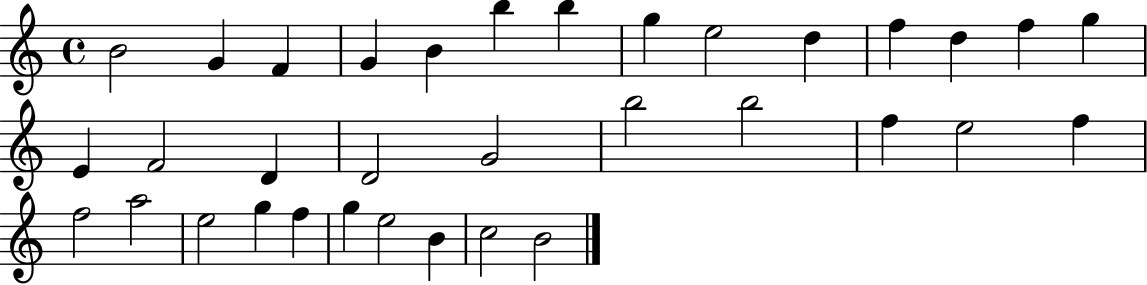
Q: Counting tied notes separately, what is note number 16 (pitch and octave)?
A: F4